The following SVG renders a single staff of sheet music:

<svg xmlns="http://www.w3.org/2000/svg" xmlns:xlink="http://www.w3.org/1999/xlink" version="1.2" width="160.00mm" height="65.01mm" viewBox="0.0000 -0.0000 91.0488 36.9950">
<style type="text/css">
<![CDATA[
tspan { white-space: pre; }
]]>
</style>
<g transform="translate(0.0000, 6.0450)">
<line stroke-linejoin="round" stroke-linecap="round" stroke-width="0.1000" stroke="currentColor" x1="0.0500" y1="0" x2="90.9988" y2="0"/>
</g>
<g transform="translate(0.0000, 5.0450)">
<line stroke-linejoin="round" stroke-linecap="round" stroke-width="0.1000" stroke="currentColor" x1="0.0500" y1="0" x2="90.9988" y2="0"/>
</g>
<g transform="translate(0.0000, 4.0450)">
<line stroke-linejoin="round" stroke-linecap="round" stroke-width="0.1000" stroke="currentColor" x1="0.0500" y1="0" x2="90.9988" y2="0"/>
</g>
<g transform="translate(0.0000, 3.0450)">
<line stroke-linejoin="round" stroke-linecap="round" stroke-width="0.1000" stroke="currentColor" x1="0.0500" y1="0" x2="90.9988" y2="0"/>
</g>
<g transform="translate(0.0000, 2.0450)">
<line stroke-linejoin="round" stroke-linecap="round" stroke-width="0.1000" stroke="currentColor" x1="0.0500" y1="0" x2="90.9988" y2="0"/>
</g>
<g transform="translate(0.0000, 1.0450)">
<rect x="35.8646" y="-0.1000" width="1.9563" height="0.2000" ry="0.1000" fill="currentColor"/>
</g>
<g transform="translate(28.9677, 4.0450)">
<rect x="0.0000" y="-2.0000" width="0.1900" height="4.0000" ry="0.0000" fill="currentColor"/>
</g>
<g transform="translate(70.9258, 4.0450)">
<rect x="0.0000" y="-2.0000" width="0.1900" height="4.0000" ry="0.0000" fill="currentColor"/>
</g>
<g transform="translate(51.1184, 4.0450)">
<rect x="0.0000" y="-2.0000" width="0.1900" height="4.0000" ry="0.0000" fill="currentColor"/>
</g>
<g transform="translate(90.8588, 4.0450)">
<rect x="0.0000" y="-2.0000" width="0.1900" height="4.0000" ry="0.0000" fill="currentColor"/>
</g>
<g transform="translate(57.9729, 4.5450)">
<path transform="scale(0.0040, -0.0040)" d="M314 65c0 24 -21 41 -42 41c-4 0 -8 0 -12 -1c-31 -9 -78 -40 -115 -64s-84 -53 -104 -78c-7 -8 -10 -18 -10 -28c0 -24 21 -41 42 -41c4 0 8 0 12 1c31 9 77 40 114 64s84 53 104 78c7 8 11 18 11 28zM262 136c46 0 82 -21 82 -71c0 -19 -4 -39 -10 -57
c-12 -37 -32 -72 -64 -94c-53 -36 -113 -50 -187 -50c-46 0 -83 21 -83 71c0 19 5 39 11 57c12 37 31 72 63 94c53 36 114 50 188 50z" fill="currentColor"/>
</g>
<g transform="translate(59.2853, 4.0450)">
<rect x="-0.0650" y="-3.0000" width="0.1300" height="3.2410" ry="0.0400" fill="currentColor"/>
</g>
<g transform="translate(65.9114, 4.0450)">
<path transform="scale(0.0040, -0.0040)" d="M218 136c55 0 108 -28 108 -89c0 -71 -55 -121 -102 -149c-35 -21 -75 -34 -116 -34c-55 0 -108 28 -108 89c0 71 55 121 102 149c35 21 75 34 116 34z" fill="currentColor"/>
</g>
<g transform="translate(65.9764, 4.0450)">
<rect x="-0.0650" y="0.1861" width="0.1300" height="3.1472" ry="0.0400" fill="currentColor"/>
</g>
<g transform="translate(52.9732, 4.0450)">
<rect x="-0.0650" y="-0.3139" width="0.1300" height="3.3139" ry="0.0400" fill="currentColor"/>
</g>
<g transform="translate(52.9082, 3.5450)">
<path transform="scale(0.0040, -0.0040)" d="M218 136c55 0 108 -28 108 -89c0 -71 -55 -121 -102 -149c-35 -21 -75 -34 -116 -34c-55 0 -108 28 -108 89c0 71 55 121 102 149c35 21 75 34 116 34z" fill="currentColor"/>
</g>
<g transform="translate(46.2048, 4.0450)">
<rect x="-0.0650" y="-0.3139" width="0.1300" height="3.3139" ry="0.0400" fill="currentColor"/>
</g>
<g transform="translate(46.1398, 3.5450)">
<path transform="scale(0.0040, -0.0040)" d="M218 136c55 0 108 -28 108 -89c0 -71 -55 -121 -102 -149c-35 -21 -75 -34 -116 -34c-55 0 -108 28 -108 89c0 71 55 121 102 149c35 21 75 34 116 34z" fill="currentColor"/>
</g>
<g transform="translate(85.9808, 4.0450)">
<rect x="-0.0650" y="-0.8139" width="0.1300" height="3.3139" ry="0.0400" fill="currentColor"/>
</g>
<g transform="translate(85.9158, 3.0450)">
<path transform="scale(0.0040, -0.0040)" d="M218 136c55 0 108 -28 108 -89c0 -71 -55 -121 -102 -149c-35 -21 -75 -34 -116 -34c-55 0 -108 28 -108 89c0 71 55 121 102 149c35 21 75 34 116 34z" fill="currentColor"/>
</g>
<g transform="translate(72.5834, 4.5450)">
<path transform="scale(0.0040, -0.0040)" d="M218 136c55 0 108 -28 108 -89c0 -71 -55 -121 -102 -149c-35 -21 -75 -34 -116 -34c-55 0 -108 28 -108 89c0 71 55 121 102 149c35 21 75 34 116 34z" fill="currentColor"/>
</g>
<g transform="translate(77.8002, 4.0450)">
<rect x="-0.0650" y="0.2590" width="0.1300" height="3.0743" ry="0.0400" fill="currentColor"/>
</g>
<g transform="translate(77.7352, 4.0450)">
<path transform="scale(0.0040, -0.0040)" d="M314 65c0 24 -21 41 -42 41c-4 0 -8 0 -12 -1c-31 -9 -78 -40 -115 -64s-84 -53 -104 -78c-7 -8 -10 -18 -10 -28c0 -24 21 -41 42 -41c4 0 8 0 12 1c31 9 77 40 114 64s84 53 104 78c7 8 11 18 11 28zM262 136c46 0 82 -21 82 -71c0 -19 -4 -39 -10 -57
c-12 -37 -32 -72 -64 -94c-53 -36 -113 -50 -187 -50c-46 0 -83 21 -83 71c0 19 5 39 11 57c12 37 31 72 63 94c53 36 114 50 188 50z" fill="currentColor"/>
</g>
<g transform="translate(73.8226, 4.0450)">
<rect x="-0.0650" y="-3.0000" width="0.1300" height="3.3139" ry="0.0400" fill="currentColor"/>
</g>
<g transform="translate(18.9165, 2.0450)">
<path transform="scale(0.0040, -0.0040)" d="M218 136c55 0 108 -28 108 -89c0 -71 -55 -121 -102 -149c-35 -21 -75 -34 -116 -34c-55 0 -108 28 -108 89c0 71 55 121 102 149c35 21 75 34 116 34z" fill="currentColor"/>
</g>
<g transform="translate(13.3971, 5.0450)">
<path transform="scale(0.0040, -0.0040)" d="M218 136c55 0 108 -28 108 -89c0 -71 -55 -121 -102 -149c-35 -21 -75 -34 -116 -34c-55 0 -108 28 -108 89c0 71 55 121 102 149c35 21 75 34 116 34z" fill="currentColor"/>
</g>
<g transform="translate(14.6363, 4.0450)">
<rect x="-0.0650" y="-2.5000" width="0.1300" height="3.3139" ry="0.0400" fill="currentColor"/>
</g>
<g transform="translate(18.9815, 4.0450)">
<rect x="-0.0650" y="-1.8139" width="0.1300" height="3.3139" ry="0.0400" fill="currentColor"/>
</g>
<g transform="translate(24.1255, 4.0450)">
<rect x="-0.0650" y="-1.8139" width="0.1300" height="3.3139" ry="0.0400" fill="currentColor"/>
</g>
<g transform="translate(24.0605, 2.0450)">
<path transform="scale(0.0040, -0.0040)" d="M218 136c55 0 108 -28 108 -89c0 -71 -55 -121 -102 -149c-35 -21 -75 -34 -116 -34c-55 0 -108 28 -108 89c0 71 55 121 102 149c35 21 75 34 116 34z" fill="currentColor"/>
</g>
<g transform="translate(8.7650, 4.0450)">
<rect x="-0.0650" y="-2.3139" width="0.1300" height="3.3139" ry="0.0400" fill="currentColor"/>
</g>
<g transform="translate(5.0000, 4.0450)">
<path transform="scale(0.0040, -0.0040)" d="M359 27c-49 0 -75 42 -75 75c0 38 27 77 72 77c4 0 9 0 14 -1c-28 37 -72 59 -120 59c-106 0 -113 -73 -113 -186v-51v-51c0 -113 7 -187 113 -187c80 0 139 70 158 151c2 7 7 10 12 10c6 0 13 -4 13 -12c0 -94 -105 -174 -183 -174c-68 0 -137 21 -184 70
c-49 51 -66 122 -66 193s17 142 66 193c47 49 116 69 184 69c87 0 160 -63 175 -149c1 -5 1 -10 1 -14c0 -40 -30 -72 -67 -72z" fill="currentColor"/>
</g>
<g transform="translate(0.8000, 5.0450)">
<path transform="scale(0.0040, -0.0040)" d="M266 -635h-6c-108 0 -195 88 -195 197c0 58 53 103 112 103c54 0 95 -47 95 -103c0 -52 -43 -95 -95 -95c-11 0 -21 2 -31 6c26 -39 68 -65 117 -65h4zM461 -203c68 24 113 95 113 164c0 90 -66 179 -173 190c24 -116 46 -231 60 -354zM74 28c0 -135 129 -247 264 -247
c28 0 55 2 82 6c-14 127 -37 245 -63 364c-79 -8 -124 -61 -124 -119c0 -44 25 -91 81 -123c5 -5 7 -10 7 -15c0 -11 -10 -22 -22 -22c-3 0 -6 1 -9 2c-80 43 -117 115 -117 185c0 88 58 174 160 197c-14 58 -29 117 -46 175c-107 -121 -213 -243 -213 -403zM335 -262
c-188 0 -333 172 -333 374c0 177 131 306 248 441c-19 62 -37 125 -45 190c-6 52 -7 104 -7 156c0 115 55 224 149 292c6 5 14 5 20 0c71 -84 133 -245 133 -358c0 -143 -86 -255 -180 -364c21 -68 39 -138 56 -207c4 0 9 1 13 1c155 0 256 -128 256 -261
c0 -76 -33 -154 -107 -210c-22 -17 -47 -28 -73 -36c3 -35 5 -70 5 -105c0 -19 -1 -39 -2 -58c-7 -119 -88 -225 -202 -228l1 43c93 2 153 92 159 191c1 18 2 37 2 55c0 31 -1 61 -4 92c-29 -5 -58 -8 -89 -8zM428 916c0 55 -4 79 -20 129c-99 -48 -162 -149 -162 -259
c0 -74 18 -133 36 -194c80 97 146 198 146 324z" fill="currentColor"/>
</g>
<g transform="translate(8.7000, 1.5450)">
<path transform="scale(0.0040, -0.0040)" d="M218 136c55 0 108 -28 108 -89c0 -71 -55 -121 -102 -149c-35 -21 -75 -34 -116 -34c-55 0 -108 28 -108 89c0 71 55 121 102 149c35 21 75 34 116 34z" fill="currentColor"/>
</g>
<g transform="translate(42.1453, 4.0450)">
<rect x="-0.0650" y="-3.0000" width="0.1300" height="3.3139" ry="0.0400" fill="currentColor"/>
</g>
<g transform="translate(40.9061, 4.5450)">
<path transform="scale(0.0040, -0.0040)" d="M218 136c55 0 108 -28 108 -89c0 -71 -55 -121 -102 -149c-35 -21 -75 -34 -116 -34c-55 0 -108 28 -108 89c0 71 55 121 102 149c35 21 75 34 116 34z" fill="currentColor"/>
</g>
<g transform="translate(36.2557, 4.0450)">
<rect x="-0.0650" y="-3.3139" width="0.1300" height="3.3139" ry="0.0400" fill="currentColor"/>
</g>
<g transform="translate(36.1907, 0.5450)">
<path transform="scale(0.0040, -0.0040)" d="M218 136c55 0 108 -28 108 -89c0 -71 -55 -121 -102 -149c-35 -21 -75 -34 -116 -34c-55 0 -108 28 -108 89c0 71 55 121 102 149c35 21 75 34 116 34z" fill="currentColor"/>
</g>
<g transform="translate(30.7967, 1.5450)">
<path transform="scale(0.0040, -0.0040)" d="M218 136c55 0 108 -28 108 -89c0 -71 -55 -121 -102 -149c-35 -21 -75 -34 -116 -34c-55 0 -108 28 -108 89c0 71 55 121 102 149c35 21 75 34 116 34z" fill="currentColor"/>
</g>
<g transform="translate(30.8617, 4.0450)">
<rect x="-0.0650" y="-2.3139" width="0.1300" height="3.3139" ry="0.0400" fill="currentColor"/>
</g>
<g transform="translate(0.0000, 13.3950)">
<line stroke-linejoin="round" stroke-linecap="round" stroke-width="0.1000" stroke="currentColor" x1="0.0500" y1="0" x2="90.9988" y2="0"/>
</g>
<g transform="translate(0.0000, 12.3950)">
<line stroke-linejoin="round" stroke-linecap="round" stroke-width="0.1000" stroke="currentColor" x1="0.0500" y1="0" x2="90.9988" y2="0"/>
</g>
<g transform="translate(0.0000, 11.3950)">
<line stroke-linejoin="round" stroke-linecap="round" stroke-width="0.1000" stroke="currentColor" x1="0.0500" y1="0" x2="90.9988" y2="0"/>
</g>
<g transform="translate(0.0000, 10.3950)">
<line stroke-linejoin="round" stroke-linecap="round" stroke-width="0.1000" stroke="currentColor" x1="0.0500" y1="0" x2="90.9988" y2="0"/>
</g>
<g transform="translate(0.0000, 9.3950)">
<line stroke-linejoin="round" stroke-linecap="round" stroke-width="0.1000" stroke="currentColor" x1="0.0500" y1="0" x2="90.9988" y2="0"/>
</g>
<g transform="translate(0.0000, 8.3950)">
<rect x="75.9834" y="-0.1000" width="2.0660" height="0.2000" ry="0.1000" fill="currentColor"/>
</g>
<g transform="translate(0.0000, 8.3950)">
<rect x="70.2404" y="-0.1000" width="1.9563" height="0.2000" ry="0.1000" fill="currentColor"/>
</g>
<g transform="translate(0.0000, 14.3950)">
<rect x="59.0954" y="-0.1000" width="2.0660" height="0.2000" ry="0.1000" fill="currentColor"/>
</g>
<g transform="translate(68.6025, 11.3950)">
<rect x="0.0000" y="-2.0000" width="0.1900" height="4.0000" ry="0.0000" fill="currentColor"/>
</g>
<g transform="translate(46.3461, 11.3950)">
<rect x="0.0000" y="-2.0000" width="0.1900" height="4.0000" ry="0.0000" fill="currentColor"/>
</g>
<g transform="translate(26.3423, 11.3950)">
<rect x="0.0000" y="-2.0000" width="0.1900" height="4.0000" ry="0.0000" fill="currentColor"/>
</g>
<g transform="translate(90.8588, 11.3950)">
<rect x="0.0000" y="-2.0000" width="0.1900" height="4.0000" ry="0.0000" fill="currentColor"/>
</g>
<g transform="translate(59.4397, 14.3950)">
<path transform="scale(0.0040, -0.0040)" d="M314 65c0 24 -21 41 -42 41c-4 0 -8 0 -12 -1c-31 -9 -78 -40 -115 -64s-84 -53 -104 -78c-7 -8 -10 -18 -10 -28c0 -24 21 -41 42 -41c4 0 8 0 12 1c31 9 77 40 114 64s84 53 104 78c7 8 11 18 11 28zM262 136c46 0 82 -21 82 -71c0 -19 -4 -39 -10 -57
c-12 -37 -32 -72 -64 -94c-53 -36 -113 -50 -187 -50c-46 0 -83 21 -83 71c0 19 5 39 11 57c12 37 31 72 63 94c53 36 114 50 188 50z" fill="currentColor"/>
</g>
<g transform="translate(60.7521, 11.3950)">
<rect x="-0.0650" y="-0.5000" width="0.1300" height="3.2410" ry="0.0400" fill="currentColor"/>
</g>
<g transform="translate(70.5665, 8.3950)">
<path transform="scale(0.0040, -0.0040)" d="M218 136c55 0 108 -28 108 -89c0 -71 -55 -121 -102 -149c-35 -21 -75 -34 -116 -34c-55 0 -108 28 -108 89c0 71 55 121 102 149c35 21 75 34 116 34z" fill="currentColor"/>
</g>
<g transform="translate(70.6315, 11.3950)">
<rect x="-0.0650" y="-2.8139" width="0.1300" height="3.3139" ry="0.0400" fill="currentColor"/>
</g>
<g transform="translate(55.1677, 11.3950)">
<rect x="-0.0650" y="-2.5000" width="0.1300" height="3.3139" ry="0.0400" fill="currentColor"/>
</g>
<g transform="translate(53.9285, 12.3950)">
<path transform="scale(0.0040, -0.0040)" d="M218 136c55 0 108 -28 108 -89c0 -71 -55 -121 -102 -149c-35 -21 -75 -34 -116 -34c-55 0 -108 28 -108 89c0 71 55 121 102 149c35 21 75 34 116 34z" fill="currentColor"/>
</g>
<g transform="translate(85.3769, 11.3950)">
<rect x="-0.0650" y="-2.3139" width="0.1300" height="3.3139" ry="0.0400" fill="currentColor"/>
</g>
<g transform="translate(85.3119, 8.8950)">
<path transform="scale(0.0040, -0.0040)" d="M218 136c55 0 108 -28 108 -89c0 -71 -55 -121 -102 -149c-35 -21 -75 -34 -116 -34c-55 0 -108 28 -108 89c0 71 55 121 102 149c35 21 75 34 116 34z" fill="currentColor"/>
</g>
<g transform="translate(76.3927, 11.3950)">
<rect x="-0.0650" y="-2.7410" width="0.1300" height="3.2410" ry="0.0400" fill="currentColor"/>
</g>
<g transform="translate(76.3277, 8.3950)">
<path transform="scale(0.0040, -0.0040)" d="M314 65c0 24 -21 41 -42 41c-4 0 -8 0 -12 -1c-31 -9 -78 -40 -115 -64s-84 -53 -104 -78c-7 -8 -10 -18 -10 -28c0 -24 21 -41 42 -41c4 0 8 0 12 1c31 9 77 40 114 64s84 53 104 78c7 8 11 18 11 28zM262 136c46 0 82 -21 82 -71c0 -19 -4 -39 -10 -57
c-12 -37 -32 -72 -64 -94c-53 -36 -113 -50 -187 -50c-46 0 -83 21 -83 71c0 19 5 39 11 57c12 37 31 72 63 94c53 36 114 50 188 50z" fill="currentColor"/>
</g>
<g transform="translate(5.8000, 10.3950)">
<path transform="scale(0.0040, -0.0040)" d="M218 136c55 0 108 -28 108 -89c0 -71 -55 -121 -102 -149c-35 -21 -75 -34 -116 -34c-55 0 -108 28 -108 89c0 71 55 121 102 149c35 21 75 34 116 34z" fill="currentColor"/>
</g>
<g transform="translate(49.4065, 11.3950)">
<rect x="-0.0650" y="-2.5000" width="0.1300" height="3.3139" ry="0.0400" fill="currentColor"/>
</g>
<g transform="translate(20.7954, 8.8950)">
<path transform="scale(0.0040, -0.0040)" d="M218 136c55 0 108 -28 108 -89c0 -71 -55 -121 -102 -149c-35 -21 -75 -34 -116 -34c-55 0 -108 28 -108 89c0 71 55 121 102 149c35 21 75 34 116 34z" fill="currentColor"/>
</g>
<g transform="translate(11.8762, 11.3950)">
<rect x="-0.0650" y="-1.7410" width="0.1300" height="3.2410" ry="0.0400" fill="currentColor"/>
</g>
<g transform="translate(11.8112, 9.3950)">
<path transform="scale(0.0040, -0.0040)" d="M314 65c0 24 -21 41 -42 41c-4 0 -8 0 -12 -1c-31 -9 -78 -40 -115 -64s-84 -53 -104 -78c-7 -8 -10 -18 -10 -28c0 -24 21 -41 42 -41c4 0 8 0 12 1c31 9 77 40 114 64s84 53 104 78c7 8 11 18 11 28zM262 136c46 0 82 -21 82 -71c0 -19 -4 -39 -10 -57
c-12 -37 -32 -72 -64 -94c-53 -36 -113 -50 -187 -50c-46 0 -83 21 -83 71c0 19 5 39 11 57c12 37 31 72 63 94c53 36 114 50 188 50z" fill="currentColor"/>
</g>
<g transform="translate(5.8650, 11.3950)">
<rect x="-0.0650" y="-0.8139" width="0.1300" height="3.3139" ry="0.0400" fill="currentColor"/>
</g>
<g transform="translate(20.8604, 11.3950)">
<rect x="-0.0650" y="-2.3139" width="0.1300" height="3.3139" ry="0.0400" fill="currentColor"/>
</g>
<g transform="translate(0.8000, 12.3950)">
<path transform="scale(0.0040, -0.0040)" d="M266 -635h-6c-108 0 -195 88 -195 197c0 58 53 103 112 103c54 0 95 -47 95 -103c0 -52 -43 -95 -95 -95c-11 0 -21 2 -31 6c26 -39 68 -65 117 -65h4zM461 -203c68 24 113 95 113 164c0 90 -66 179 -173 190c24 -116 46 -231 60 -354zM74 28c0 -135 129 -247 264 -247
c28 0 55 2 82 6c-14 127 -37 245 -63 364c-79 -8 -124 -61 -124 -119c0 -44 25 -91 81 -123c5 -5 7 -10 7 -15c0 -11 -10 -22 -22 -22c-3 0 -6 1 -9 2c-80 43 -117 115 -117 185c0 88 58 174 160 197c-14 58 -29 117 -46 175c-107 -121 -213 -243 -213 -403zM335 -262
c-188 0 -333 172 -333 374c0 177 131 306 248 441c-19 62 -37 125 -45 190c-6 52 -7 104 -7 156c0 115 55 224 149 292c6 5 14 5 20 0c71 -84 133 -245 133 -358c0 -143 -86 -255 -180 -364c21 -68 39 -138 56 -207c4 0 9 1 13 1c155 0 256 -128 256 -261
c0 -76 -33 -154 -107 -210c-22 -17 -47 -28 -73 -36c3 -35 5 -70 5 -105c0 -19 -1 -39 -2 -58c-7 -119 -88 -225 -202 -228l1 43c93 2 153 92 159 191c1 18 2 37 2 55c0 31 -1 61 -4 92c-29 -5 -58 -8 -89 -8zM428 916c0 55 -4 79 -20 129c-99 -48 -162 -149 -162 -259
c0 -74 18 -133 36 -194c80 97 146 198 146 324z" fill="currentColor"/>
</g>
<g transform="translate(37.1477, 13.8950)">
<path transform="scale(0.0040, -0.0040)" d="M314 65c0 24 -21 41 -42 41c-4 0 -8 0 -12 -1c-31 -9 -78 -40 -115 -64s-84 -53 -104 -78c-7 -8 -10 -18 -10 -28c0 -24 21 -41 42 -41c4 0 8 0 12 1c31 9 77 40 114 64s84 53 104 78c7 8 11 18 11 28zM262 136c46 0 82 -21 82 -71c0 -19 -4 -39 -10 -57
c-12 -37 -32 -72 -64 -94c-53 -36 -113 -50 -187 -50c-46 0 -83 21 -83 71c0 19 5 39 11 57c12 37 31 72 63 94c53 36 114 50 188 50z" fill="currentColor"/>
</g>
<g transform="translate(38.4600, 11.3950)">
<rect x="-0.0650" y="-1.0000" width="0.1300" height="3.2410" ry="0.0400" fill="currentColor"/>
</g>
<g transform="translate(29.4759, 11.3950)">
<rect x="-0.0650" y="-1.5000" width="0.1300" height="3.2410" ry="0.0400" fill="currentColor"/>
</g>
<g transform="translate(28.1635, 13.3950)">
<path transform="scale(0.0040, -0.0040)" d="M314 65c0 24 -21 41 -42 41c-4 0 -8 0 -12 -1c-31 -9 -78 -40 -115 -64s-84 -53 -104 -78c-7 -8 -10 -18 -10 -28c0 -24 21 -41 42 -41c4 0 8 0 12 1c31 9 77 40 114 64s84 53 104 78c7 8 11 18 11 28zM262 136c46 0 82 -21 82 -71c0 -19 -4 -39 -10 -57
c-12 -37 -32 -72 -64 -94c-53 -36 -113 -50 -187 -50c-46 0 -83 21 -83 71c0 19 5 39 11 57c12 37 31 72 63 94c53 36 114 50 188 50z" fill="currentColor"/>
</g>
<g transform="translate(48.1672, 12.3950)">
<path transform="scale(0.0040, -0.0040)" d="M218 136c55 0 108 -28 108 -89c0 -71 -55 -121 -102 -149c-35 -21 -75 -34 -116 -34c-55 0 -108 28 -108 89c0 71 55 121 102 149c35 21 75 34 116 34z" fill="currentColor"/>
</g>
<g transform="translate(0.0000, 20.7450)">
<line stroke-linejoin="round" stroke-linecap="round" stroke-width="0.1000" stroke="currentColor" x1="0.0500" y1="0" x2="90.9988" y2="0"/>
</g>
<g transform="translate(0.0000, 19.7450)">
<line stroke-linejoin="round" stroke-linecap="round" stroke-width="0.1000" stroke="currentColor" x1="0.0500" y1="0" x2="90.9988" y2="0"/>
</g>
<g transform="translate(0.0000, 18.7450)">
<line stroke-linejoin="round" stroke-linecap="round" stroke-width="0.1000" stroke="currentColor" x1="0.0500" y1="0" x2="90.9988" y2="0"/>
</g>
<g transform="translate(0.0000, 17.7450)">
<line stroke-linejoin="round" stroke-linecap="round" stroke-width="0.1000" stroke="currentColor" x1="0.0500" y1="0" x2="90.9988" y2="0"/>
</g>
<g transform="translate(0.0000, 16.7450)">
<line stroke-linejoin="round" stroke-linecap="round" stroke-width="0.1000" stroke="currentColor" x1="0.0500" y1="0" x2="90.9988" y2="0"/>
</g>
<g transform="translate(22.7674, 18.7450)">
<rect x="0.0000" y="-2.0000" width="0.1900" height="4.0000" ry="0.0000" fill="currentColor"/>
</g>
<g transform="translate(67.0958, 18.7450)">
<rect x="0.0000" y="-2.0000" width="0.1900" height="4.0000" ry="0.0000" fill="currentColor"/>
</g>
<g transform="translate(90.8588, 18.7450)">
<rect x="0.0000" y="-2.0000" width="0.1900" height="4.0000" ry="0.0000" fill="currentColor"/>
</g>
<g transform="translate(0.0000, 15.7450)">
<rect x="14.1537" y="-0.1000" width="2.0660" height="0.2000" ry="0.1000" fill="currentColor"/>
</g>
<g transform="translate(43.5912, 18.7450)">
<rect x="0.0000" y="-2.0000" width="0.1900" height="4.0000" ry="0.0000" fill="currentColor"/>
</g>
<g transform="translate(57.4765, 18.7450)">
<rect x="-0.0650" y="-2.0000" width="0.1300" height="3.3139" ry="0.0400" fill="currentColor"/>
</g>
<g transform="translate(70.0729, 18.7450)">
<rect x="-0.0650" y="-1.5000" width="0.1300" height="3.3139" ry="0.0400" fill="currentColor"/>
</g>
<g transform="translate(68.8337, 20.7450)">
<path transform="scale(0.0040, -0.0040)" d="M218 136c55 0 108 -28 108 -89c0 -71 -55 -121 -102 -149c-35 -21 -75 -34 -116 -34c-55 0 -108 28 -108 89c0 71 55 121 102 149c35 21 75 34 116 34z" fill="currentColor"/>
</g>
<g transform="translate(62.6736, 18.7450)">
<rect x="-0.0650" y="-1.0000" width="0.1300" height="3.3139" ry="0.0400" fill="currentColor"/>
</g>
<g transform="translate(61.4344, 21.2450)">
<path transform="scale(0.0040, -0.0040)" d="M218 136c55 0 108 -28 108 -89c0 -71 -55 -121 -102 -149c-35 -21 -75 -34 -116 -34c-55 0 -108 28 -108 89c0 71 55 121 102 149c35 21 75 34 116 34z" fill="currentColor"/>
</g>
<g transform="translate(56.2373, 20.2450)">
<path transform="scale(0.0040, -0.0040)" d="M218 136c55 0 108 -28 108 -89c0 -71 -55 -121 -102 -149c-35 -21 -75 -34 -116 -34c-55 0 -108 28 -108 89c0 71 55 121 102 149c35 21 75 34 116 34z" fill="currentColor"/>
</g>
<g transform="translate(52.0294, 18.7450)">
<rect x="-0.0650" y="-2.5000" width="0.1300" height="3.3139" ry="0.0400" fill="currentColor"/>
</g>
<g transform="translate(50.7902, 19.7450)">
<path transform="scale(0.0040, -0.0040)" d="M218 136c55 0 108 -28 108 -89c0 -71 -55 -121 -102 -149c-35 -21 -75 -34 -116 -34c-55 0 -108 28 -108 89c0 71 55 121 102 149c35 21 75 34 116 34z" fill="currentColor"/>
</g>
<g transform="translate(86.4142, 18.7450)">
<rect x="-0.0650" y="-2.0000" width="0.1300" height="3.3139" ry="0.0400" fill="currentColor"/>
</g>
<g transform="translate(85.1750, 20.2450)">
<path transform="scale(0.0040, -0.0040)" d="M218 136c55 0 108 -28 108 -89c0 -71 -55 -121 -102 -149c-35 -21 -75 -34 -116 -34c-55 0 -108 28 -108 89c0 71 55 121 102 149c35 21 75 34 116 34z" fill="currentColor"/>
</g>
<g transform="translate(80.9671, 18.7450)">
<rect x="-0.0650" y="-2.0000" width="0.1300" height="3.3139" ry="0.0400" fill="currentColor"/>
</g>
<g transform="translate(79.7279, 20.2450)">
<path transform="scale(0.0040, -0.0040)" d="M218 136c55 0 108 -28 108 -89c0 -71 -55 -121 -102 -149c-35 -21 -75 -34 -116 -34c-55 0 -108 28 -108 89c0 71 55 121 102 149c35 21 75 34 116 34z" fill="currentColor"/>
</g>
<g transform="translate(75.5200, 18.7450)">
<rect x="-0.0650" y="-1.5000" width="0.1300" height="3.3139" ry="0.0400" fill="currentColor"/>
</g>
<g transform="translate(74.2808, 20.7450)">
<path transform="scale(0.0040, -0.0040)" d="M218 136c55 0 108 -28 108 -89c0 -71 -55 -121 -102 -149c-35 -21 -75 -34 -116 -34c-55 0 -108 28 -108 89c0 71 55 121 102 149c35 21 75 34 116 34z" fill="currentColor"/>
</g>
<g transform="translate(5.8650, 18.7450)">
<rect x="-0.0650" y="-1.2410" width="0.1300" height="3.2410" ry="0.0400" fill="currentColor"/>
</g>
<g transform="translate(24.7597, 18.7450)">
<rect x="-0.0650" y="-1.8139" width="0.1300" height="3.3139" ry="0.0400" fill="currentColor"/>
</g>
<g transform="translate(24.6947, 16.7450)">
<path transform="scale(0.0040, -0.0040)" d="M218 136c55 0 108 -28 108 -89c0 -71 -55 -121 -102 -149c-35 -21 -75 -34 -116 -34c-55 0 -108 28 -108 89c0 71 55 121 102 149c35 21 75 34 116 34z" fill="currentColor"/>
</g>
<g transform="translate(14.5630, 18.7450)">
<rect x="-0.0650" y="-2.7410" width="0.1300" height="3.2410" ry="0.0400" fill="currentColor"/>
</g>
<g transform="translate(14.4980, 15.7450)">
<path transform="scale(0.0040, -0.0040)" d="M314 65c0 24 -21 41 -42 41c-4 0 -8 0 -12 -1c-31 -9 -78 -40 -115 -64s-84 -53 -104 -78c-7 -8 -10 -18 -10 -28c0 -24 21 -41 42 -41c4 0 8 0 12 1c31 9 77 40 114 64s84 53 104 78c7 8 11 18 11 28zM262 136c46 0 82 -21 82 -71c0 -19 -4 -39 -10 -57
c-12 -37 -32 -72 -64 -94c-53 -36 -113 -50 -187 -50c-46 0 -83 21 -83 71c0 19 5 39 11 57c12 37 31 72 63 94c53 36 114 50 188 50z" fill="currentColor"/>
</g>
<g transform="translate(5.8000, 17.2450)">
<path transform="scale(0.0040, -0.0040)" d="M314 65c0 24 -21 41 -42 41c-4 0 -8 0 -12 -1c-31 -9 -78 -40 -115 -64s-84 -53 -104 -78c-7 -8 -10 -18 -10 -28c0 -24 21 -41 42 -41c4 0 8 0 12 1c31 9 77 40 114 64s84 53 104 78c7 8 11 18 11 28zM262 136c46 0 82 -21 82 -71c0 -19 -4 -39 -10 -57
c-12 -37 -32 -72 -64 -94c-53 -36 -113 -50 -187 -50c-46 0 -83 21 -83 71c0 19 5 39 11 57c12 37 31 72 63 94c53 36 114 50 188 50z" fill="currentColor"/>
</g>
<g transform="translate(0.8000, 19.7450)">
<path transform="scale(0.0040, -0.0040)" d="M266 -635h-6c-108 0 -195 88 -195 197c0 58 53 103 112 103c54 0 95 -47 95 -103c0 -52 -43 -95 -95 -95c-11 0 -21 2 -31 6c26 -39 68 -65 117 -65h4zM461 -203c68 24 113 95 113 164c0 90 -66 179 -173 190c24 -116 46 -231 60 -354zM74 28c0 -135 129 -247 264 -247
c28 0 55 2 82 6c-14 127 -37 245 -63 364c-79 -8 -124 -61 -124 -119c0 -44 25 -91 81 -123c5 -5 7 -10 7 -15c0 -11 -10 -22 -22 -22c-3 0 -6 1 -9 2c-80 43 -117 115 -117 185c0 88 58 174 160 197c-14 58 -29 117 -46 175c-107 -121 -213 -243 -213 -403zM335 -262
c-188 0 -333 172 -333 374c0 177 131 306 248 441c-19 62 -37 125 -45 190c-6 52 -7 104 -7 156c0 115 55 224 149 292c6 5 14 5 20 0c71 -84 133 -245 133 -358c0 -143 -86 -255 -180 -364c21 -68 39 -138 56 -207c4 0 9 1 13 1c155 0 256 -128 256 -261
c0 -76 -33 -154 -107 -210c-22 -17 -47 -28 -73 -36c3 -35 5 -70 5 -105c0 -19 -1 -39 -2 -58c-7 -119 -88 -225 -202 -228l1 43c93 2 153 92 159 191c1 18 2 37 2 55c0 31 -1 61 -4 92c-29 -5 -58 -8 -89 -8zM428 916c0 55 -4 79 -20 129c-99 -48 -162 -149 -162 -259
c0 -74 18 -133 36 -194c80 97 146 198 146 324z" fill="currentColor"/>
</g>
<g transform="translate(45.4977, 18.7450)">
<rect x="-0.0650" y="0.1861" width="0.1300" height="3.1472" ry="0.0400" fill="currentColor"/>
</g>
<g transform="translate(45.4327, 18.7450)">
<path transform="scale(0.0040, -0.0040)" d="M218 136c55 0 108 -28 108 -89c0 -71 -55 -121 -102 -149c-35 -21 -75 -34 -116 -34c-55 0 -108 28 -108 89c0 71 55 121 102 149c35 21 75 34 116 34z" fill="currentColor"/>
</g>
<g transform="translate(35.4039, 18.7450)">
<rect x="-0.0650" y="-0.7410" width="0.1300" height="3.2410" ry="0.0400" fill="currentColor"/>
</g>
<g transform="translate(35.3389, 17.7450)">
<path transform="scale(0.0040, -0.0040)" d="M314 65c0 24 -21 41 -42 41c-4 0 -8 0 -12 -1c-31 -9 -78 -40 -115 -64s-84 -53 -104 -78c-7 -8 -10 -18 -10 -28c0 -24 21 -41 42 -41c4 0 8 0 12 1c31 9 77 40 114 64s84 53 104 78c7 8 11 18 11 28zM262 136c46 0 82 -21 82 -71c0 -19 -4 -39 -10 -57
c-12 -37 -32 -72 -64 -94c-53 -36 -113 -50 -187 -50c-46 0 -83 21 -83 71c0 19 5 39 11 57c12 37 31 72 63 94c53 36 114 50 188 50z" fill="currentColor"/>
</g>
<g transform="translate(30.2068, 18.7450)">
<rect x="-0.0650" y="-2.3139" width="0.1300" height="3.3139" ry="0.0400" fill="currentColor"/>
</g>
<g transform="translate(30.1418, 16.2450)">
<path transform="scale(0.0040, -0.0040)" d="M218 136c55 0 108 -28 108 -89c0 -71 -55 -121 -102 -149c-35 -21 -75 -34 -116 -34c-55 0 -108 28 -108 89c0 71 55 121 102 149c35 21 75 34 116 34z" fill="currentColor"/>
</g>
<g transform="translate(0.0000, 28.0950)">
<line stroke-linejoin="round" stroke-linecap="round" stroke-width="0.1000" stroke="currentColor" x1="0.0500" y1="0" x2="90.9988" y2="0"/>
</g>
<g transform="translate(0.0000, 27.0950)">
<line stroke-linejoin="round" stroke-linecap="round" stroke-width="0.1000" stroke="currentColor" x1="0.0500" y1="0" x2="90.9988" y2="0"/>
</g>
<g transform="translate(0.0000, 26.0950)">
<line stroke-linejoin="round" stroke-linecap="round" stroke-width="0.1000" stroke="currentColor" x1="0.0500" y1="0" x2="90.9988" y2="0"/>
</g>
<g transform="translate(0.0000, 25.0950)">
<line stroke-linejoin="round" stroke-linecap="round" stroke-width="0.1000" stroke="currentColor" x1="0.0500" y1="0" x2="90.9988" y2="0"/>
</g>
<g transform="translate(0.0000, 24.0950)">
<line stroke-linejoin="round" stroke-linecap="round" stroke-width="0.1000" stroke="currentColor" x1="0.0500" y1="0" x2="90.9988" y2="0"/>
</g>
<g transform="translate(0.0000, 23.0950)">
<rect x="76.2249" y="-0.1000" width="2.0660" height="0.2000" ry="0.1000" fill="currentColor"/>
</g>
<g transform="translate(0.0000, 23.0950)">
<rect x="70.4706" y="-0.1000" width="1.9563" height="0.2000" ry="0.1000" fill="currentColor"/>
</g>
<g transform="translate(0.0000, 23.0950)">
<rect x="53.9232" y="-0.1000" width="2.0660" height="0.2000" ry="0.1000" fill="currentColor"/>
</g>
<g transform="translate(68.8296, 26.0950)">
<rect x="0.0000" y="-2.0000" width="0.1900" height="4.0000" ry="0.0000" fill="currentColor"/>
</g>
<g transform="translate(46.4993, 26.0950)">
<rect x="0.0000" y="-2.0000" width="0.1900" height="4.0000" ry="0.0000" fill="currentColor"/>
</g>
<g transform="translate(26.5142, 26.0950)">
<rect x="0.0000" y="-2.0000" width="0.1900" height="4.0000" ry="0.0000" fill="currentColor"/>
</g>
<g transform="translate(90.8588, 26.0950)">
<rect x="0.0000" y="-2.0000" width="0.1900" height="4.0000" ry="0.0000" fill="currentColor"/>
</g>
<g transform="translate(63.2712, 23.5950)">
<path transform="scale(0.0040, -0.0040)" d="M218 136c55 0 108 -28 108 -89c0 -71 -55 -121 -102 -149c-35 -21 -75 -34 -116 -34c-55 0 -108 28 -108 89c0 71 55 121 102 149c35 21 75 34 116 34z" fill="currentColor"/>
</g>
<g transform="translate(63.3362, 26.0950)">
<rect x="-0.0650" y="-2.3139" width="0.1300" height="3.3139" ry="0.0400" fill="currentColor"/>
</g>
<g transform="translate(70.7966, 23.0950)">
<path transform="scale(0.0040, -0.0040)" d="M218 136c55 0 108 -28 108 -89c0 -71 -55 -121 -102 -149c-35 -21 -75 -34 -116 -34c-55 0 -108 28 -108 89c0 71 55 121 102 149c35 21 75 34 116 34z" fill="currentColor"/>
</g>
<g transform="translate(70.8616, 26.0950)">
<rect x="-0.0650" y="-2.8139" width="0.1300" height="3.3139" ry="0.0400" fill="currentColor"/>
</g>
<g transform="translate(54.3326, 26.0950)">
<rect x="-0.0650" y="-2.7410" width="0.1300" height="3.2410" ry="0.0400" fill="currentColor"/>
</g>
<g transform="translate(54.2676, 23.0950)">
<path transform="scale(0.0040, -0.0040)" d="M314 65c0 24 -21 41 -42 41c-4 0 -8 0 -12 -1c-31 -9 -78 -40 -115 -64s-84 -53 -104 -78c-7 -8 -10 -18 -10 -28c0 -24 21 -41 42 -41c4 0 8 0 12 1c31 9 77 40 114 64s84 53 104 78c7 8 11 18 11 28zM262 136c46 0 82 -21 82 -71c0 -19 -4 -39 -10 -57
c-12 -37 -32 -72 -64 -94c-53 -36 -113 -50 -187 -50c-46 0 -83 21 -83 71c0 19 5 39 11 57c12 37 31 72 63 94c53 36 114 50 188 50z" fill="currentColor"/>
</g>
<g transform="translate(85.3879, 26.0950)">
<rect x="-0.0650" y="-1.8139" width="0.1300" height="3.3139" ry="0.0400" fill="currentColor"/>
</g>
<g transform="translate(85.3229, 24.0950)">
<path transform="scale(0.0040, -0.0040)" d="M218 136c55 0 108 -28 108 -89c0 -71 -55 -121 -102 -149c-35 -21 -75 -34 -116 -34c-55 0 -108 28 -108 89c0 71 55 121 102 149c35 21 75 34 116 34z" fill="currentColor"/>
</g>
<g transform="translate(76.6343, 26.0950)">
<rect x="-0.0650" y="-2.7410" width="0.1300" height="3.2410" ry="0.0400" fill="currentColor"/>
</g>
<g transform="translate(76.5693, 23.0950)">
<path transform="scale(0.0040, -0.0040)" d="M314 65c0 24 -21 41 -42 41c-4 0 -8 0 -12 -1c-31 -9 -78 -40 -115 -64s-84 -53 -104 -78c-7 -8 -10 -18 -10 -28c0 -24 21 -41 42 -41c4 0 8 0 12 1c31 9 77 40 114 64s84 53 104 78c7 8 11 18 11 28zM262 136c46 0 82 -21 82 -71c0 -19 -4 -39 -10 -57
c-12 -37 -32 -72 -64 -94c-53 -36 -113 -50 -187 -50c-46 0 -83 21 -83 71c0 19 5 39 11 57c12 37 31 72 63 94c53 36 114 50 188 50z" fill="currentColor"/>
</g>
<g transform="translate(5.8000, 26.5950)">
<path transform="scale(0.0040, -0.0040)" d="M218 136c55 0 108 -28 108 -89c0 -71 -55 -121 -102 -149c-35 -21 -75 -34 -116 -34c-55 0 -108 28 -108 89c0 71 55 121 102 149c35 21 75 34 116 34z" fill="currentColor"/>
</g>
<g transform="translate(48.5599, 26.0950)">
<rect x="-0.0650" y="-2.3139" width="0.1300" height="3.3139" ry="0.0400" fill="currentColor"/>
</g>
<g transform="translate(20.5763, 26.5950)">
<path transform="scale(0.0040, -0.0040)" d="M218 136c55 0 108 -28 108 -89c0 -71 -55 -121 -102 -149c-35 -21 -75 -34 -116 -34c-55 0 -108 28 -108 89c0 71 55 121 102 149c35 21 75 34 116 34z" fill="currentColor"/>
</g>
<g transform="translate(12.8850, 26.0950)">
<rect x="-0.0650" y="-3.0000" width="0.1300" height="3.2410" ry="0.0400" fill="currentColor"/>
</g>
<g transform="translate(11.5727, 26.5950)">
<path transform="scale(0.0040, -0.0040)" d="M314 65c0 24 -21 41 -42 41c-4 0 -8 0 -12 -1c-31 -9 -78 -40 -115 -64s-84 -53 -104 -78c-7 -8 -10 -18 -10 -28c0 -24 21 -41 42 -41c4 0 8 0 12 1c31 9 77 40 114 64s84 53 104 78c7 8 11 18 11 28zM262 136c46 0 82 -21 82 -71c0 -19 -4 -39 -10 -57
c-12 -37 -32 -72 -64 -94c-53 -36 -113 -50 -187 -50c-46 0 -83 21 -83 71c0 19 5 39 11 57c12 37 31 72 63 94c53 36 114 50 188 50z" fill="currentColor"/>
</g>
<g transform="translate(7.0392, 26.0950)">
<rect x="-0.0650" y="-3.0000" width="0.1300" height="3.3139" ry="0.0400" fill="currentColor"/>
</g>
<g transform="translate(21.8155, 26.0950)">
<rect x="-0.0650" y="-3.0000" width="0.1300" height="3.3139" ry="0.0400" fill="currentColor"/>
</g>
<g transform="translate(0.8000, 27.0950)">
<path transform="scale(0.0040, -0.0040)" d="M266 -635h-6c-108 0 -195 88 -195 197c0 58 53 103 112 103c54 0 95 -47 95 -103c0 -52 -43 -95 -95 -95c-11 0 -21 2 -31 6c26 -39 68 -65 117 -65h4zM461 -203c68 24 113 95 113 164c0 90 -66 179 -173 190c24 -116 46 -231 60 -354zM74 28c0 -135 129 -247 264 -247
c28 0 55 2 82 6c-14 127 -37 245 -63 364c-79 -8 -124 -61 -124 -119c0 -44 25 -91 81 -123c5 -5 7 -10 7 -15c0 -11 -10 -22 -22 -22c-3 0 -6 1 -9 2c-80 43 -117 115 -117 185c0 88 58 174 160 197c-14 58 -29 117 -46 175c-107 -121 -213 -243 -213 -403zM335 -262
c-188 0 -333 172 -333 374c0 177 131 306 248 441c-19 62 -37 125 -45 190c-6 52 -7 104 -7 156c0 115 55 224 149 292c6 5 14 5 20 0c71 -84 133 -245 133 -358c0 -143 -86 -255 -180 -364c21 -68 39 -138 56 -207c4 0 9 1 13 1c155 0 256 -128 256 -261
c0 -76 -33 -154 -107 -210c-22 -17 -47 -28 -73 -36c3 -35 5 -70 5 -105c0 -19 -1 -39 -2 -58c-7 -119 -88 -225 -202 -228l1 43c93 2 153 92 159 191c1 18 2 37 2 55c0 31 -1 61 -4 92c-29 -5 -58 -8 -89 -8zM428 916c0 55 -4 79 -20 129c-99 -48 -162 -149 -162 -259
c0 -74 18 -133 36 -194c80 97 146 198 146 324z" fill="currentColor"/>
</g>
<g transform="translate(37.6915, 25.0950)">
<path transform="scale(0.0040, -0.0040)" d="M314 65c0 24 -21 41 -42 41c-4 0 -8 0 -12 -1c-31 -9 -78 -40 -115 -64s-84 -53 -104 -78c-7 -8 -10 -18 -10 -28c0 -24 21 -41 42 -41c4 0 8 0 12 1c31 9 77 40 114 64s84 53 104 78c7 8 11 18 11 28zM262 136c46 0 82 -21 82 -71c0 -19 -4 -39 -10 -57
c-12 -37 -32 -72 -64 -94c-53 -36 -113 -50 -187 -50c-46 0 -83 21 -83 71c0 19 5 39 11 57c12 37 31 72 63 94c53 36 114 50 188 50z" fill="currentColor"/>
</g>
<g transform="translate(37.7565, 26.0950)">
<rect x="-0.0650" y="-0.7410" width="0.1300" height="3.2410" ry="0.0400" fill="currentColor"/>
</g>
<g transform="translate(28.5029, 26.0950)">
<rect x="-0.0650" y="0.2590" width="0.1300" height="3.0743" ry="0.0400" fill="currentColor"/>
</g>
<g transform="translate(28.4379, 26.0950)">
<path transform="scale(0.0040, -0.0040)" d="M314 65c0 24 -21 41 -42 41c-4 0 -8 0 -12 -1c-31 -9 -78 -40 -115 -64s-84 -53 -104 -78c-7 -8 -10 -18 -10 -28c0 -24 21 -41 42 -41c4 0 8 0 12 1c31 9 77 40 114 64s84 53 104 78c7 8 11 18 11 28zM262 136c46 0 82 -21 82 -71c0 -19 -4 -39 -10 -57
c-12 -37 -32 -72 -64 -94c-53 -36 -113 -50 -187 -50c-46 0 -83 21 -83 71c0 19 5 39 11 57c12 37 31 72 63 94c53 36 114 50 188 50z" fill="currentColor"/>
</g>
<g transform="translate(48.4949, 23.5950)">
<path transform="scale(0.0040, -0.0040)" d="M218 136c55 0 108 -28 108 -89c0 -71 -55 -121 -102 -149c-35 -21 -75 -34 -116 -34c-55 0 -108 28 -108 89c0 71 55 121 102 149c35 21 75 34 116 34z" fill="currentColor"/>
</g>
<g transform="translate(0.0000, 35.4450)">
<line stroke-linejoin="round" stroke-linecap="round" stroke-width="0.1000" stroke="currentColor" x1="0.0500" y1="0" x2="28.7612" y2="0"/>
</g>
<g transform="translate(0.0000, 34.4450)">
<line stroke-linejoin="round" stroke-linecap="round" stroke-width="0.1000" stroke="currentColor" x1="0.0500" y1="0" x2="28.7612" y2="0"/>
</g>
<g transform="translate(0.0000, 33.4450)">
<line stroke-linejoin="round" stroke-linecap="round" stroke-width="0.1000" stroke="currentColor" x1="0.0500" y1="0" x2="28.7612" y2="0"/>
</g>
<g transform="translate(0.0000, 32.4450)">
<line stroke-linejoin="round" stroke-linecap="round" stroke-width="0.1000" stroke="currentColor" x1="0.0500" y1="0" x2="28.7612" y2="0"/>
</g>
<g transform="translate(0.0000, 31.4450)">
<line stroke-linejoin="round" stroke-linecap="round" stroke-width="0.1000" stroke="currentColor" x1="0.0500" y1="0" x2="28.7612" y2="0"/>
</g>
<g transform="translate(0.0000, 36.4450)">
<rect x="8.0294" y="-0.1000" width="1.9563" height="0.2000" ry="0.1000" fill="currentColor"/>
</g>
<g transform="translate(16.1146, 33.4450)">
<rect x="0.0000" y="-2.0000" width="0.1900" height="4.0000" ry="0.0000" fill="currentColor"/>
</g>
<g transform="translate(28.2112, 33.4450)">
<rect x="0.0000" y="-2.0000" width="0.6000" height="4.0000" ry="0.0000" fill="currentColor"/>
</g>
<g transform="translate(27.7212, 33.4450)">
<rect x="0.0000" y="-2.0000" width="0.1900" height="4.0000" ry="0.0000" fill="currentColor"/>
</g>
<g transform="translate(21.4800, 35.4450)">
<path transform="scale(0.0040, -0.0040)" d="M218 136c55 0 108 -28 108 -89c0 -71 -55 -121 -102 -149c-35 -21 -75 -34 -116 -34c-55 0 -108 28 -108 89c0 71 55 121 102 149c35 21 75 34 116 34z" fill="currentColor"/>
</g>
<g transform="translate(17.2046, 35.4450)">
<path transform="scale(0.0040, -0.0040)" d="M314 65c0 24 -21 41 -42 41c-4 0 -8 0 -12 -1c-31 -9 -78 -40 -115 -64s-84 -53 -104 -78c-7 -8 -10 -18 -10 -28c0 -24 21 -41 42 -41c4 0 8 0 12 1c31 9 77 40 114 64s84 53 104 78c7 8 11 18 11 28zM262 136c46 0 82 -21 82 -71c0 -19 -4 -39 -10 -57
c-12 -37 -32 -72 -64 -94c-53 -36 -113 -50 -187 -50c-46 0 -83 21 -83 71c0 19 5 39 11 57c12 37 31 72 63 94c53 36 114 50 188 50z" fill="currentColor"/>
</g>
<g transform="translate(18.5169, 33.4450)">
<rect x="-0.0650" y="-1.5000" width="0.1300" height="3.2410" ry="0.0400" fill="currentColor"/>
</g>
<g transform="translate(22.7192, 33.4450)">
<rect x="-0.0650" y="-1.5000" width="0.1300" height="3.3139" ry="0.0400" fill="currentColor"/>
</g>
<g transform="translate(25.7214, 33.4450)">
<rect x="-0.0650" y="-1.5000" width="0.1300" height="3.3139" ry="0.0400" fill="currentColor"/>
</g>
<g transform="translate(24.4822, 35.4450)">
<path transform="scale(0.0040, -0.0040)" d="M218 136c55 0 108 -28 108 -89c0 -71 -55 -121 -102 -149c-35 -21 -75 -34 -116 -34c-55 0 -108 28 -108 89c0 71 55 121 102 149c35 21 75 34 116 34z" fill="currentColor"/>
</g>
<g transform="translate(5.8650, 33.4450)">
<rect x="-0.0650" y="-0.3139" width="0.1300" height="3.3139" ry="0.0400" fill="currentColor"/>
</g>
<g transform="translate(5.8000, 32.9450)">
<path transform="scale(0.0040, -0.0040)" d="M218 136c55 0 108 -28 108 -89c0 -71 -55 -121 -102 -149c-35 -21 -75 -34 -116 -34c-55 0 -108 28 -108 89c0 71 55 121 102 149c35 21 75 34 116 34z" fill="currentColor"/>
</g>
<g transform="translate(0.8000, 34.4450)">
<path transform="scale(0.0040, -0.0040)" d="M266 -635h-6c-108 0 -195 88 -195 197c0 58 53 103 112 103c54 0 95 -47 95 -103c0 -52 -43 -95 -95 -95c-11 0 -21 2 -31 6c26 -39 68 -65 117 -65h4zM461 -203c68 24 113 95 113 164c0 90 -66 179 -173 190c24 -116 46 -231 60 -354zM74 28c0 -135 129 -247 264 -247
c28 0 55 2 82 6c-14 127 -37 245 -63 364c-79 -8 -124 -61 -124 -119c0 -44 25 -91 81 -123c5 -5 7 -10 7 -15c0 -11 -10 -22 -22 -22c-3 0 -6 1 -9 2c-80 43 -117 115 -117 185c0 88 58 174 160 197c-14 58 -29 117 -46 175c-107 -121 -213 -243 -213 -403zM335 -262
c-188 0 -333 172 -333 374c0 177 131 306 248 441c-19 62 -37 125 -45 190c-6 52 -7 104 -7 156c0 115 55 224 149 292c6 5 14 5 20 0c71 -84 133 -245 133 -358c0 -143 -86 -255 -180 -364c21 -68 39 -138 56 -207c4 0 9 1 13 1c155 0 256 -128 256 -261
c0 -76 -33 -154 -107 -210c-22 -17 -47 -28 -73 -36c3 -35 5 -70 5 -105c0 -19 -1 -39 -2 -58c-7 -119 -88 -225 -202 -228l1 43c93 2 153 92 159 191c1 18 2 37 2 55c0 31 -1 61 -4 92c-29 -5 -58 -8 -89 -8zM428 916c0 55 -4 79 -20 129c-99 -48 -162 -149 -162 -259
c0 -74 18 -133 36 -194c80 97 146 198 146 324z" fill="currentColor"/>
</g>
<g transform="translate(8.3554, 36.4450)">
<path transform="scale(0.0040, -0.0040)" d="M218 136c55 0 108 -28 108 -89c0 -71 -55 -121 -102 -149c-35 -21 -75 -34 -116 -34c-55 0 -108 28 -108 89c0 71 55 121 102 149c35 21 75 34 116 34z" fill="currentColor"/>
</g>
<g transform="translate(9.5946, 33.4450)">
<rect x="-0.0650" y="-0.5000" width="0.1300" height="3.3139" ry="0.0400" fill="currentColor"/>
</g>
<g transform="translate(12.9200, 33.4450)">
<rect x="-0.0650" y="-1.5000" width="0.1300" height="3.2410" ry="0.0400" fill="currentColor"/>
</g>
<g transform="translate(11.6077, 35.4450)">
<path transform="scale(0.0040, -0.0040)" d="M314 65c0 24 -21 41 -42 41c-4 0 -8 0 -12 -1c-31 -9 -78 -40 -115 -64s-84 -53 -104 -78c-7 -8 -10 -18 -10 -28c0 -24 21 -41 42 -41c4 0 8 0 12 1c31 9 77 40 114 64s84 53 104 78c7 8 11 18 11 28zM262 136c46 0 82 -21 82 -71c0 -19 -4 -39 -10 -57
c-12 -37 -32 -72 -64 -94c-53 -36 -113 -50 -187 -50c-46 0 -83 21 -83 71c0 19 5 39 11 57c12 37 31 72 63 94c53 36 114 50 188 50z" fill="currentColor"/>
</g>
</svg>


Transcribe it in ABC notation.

X:1
T:
M:C
L:1/8
K:C
g2 G2 f2 f2 | g2 b2 A2 c2 | c2 A4 B2 | A2 B4 d2 |
d2 f4 g2 | E4 D4 | G2 G2 C4 | a2 a4 g2 |
e4 a4 | f2 g2 d4 | B2 G2 F2 D2 | E2 E2 F2 F2 |
A2 A4 A2 | B4 d4 | g2 a4 g2 | a2 a4 f2 |
c2 C2 E4 | E4 E2 E2 |]